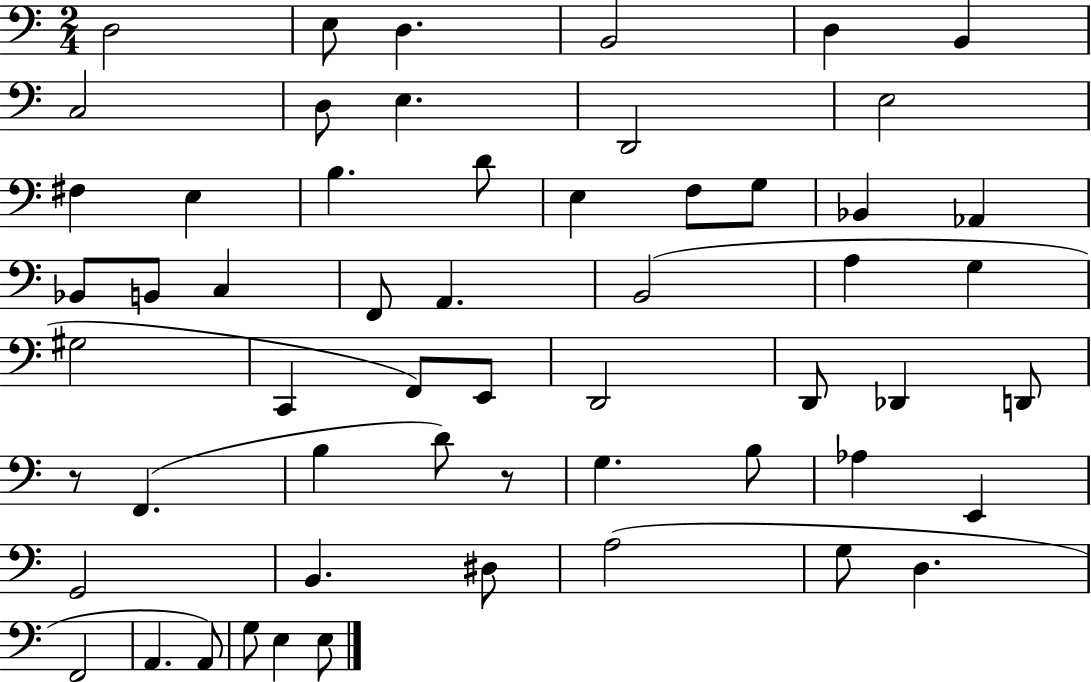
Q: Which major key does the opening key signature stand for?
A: C major